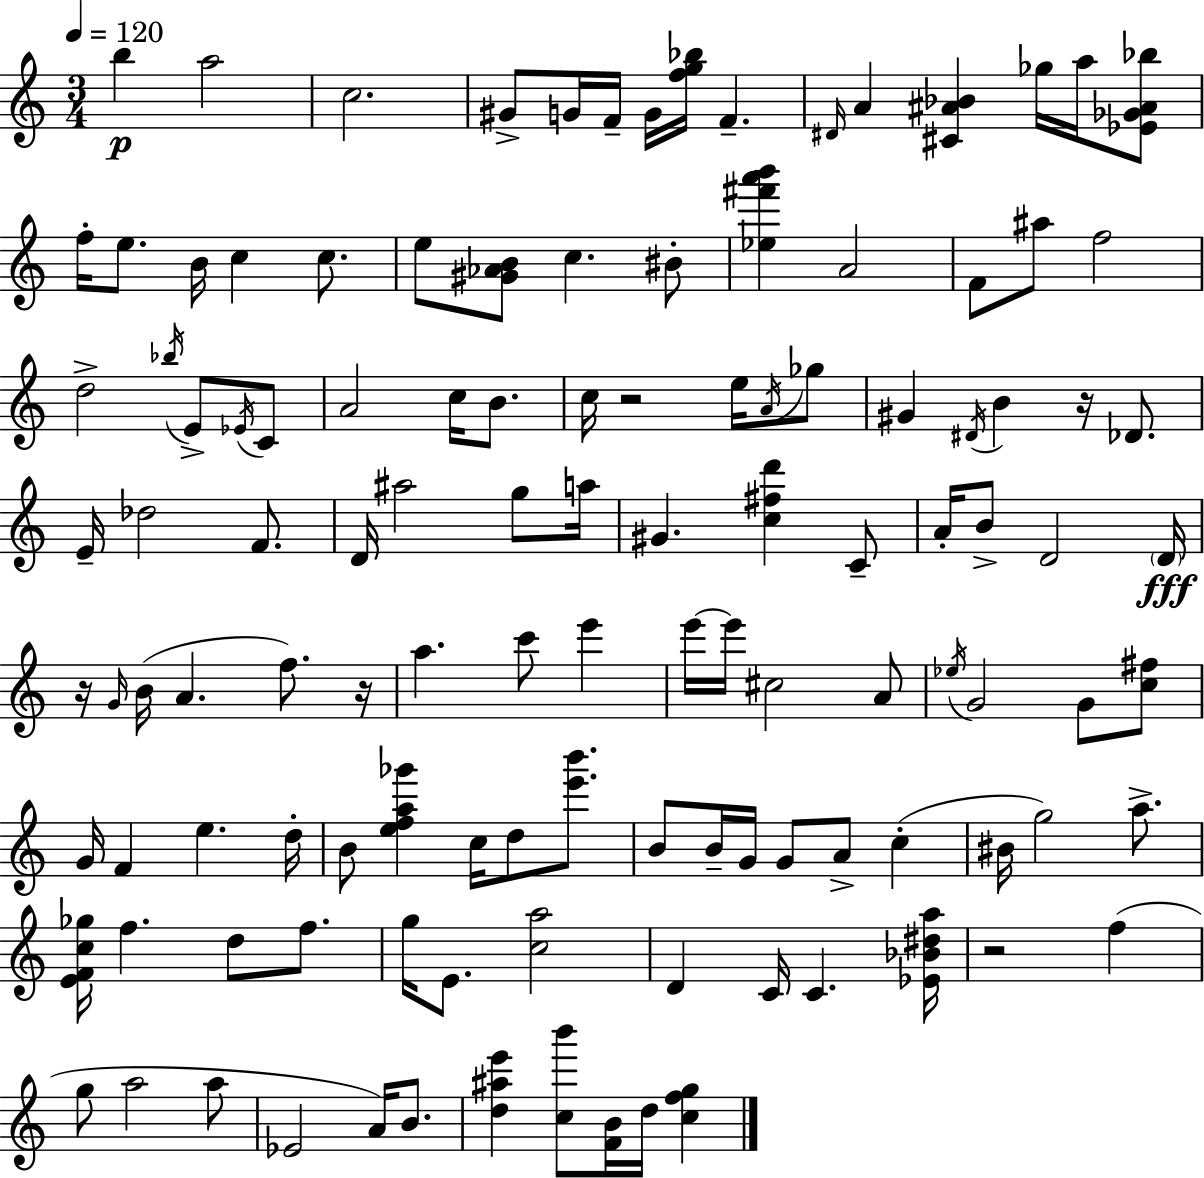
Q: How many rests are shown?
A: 5